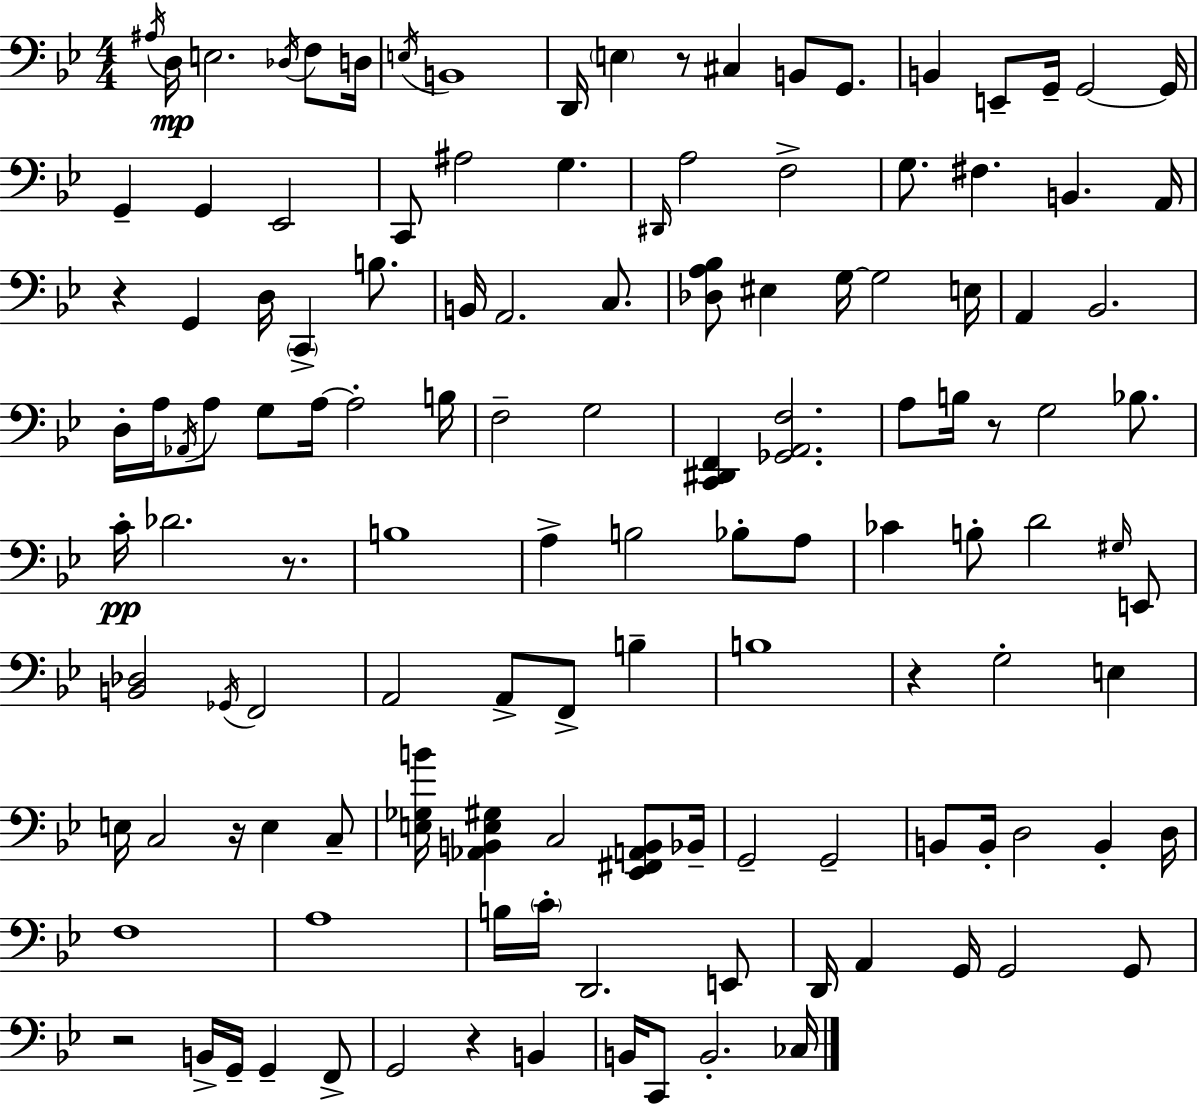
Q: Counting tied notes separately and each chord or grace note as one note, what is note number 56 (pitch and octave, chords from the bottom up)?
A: [C2,D#2,F2]